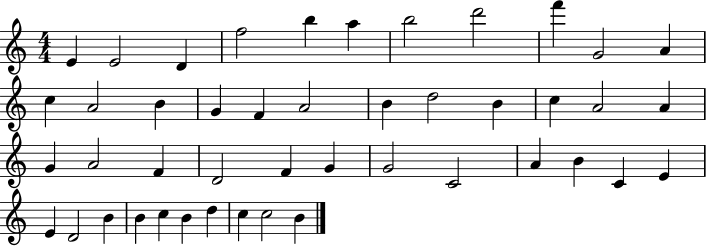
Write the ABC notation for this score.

X:1
T:
M:4/4
L:1/8
K:C
E2 E4 D2 | f4 b2 a2 | b4 d'4 | f'2 G4 A2 |
c2 A4 B2 | G2 F2 A4 | B2 d4 B2 | c2 A4 A2 |
G2 A4 F2 | D4 F2 G2 | G4 C4 | A2 B2 C2 E2 |
E2 D4 B2 | B2 c2 B2 d2 | c2 c4 B2 |]